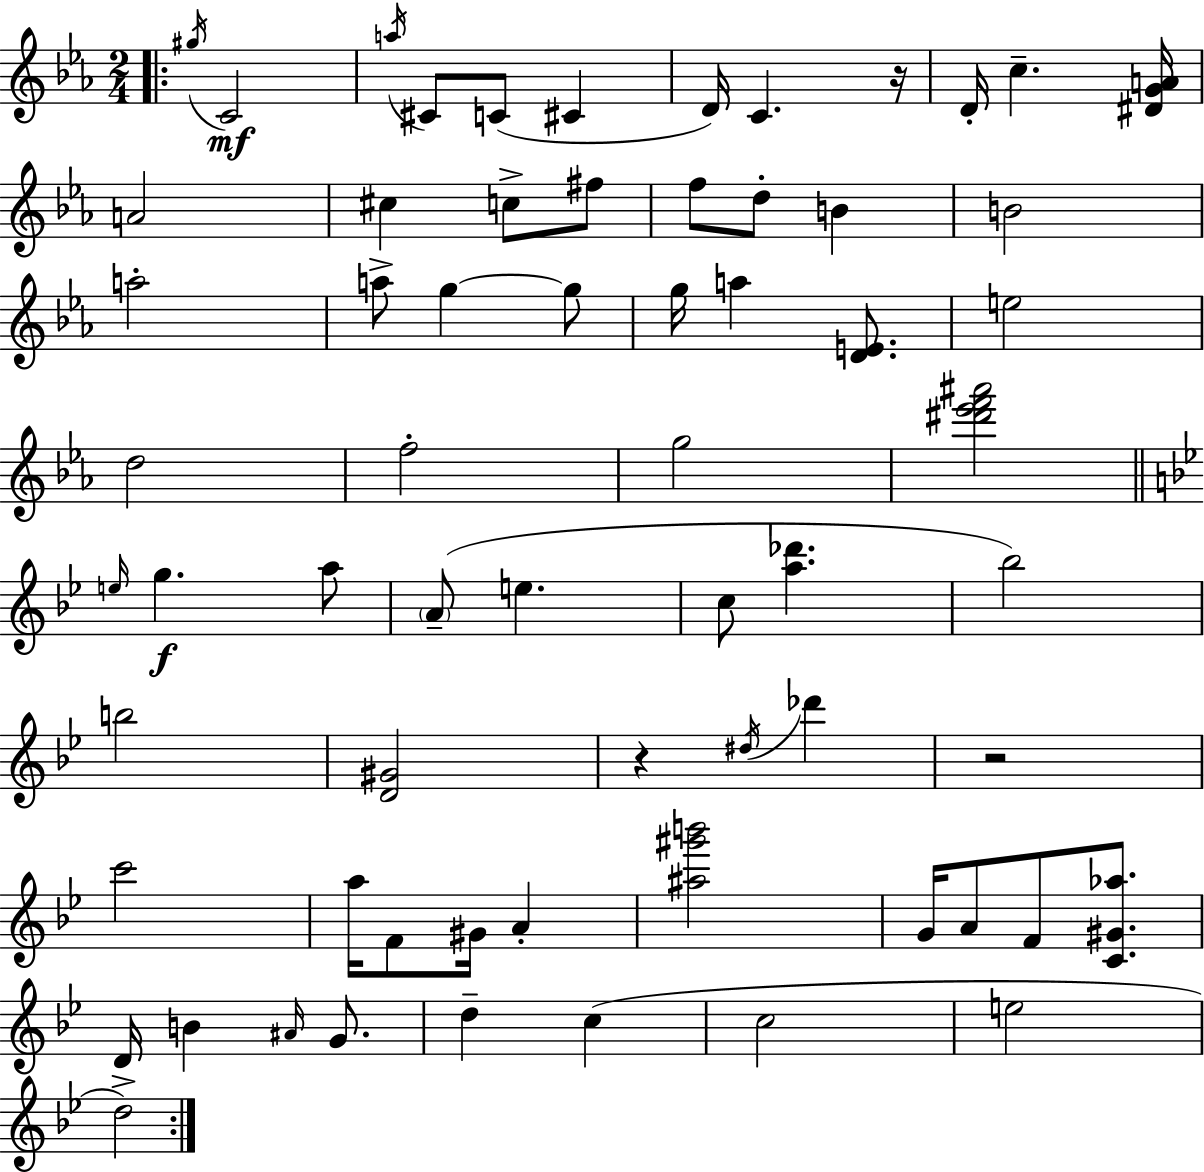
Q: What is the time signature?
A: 2/4